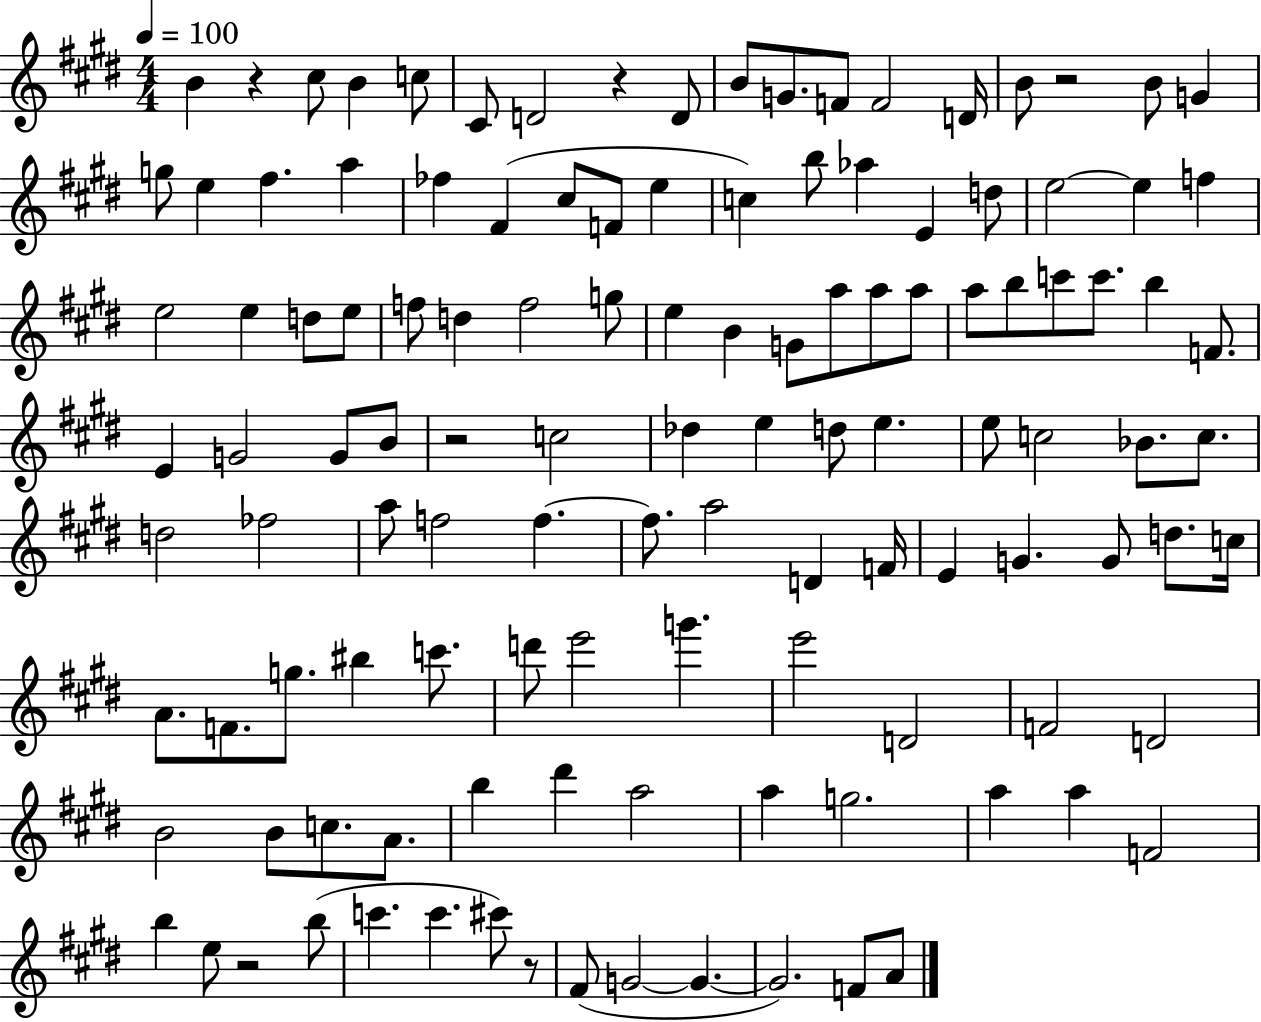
{
  \clef treble
  \numericTimeSignature
  \time 4/4
  \key e \major
  \tempo 4 = 100
  b'4 r4 cis''8 b'4 c''8 | cis'8 d'2 r4 d'8 | b'8 g'8. f'8 f'2 d'16 | b'8 r2 b'8 g'4 | \break g''8 e''4 fis''4. a''4 | fes''4 fis'4( cis''8 f'8 e''4 | c''4) b''8 aes''4 e'4 d''8 | e''2~ e''4 f''4 | \break e''2 e''4 d''8 e''8 | f''8 d''4 f''2 g''8 | e''4 b'4 g'8 a''8 a''8 a''8 | a''8 b''8 c'''8 c'''8. b''4 f'8. | \break e'4 g'2 g'8 b'8 | r2 c''2 | des''4 e''4 d''8 e''4. | e''8 c''2 bes'8. c''8. | \break d''2 fes''2 | a''8 f''2 f''4.~ | f''8. a''2 d'4 f'16 | e'4 g'4. g'8 d''8. c''16 | \break a'8. f'8. g''8. bis''4 c'''8. | d'''8 e'''2 g'''4. | e'''2 d'2 | f'2 d'2 | \break b'2 b'8 c''8. a'8. | b''4 dis'''4 a''2 | a''4 g''2. | a''4 a''4 f'2 | \break b''4 e''8 r2 b''8( | c'''4. c'''4. cis'''8) r8 | fis'8( g'2~ g'4.~ | g'2.) f'8 a'8 | \break \bar "|."
}